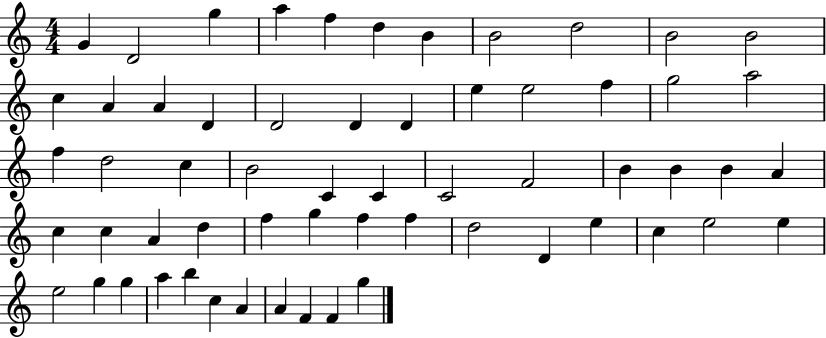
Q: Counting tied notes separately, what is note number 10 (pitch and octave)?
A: B4